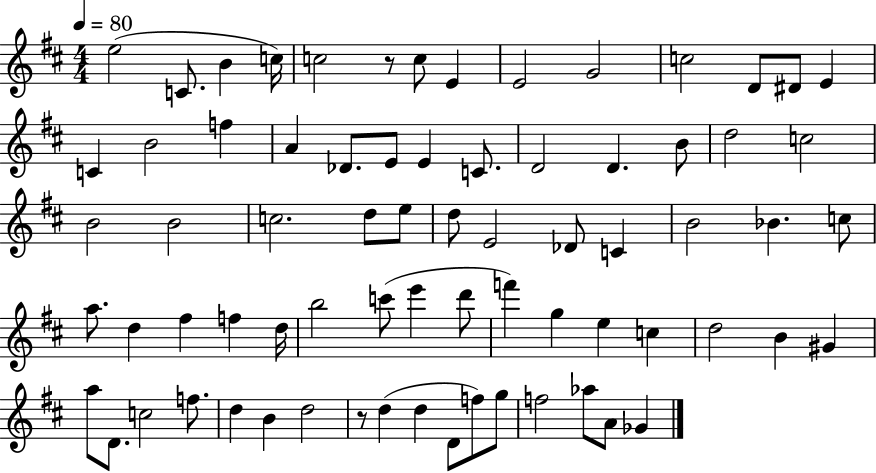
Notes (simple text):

E5/h C4/e. B4/q C5/s C5/h R/e C5/e E4/q E4/h G4/h C5/h D4/e D#4/e E4/q C4/q B4/h F5/q A4/q Db4/e. E4/e E4/q C4/e. D4/h D4/q. B4/e D5/h C5/h B4/h B4/h C5/h. D5/e E5/e D5/e E4/h Db4/e C4/q B4/h Bb4/q. C5/e A5/e. D5/q F#5/q F5/q D5/s B5/h C6/e E6/q D6/e F6/q G5/q E5/q C5/q D5/h B4/q G#4/q A5/e D4/e. C5/h F5/e. D5/q B4/q D5/h R/e D5/q D5/q D4/e F5/e G5/e F5/h Ab5/e A4/e Gb4/q